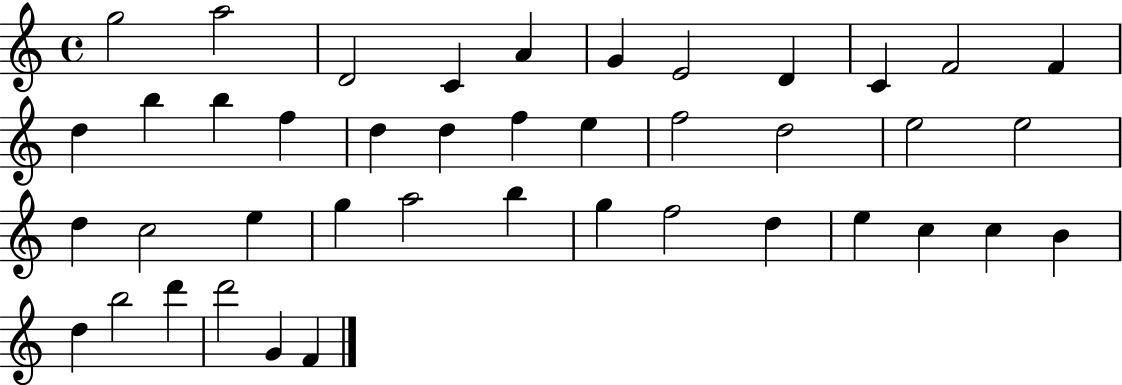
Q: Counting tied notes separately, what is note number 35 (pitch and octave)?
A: C5